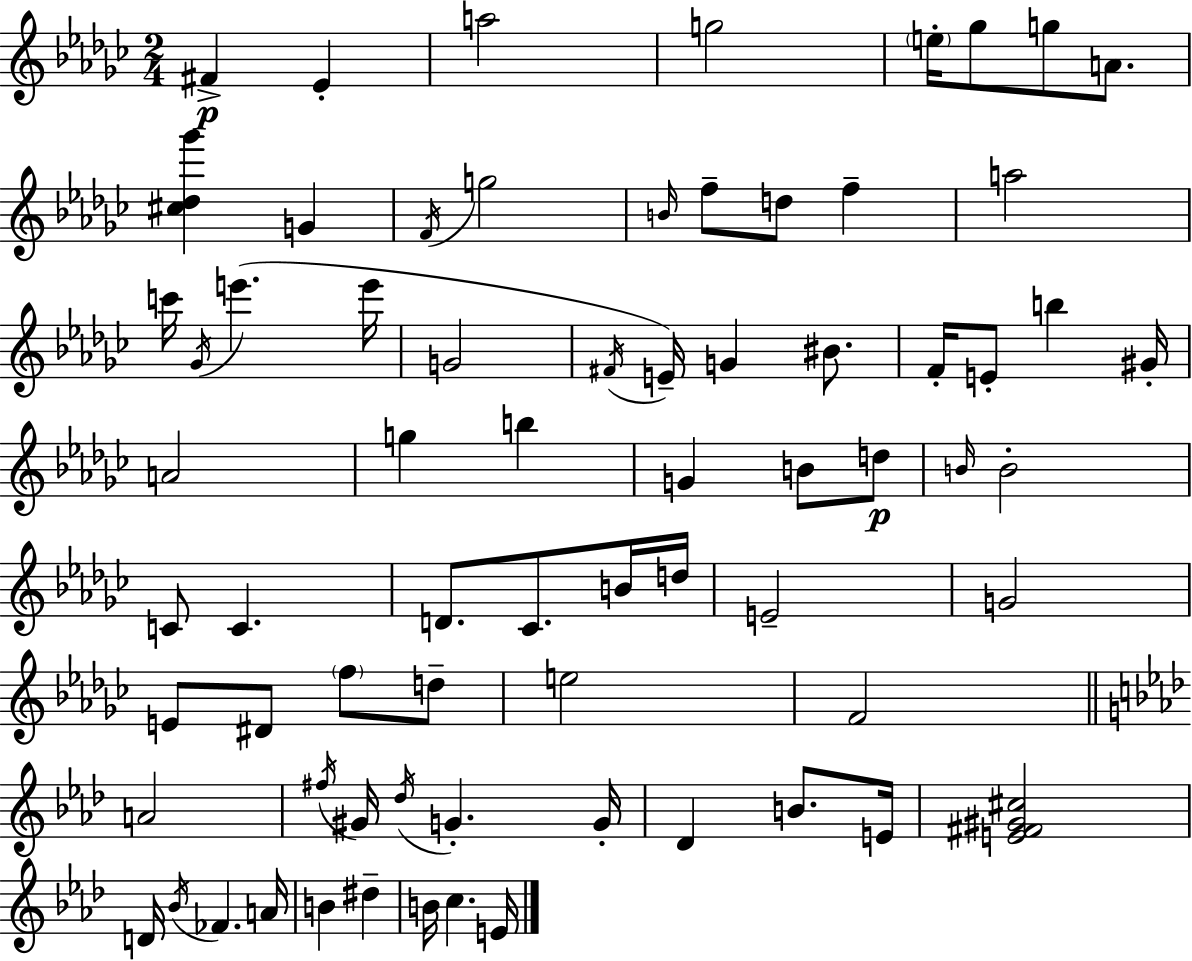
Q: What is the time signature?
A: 2/4